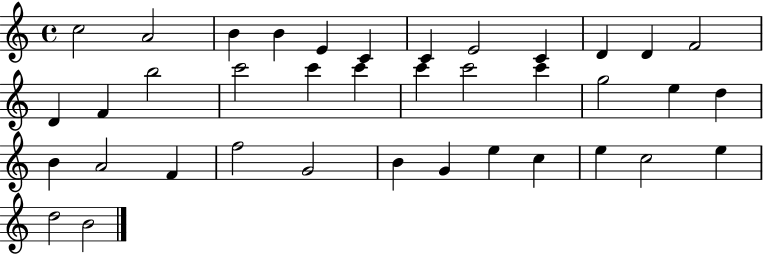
{
  \clef treble
  \time 4/4
  \defaultTimeSignature
  \key c \major
  c''2 a'2 | b'4 b'4 e'4 c'4 | c'4 e'2 c'4 | d'4 d'4 f'2 | \break d'4 f'4 b''2 | c'''2 c'''4 c'''4 | c'''4 c'''2 c'''4 | g''2 e''4 d''4 | \break b'4 a'2 f'4 | f''2 g'2 | b'4 g'4 e''4 c''4 | e''4 c''2 e''4 | \break d''2 b'2 | \bar "|."
}